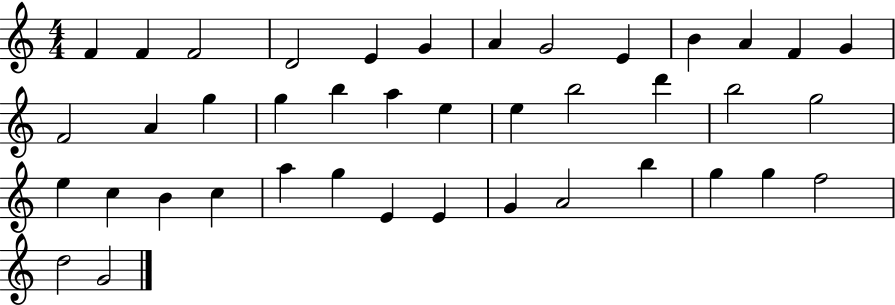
X:1
T:
M:4/4
L:1/8
K:C
F2 F2 F4 | D4 E2 G2 | A2 G4 E2 | B2 A2 F2 G2 |
F4 A2 g2 | g2 b2 a2 e2 | e2 b4 d'2 | b4 g4 |
e2 c2 B2 c2 | a2 g2 E2 E2 | G2 A4 b2 | g2 g2 f4 |
d4 G4 |]